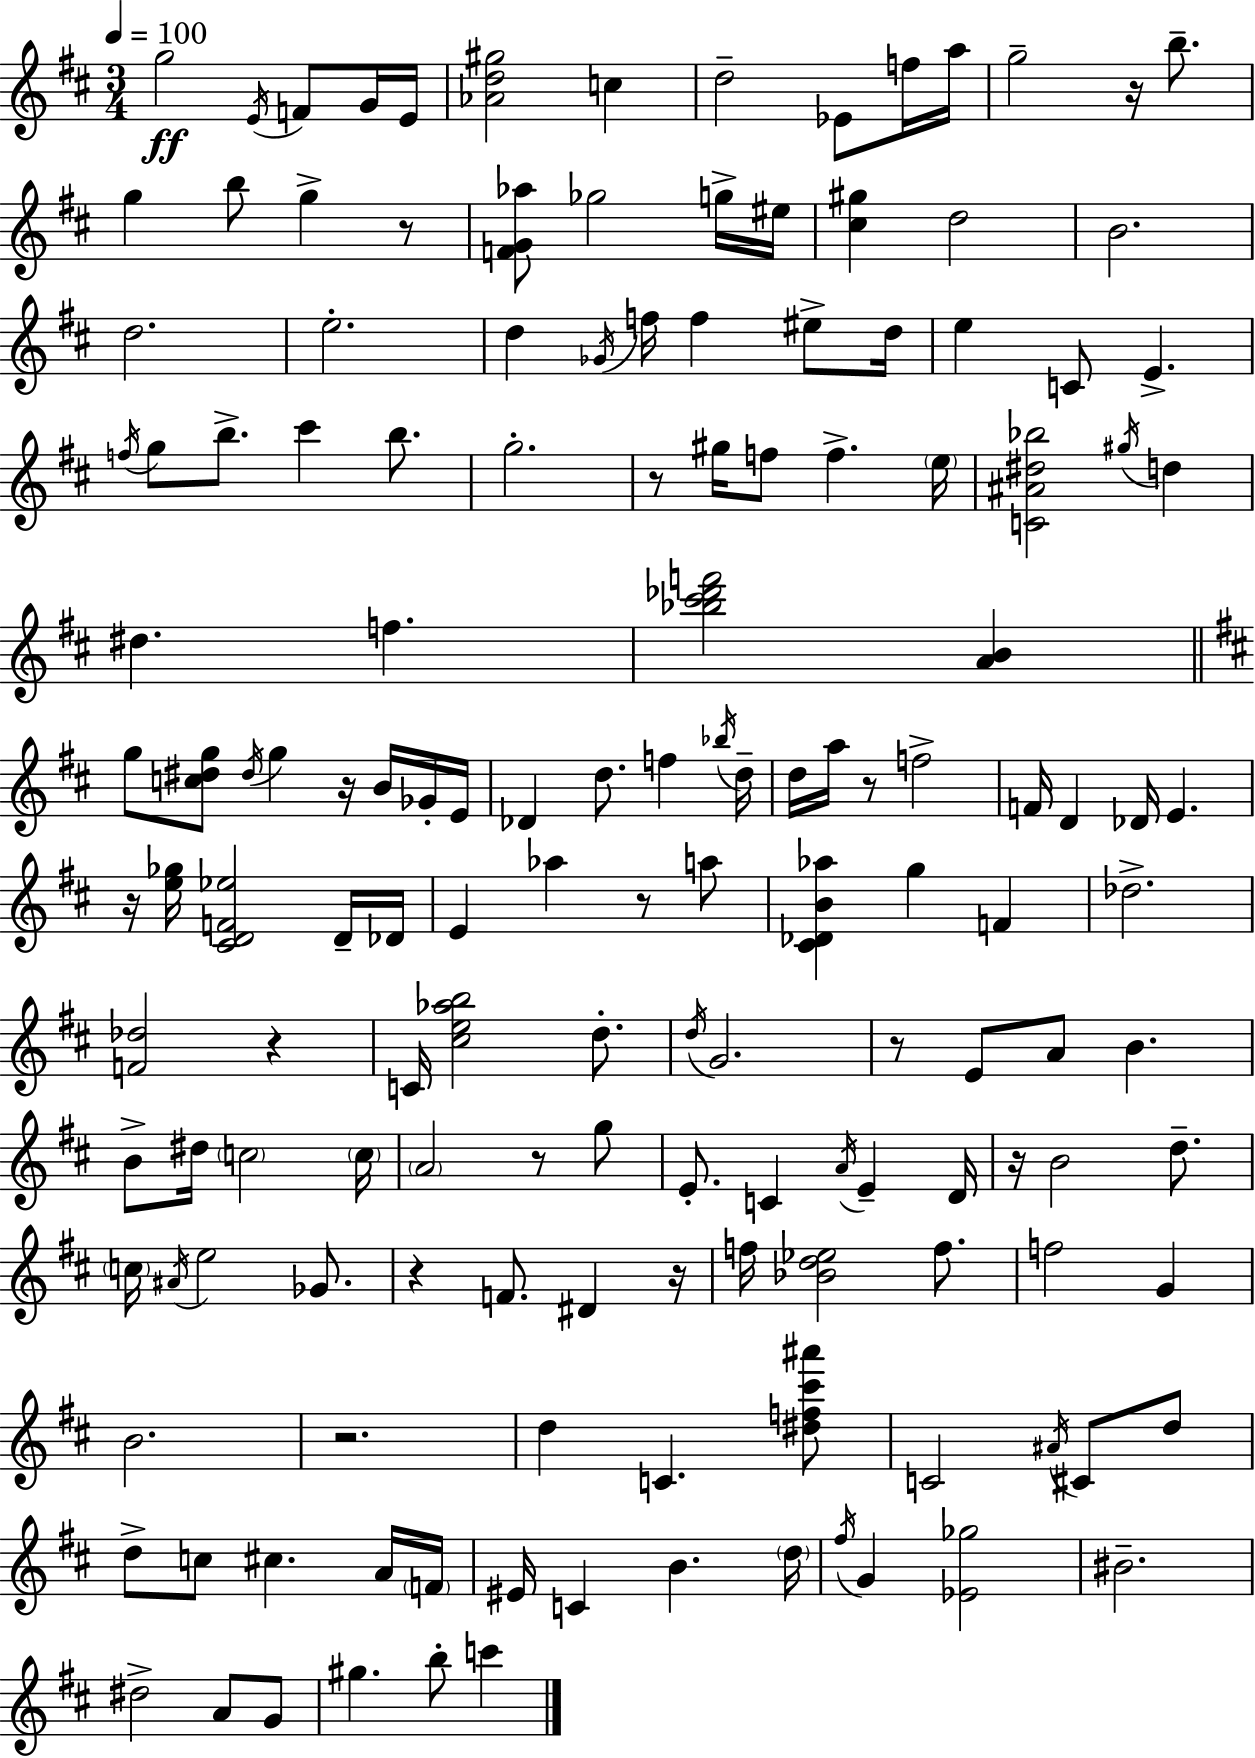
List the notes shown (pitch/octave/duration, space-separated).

G5/h {E4/s} F4/e G4/s E4/s [Ab4,D5,G#5]/h C5/q D5/h Eb4/e F5/s A5/s G5/h R/s B5/e. G5/q B5/e G5/q R/e [F4,G4,Ab5]/e Gb5/h G5/s E#5/s [C#5,G#5]/q D5/h B4/h. D5/h. E5/h. D5/q {Gb4/s} F5/s F5/q E#5/e D5/s E5/q C4/e E4/q. {F5/s} G5/e B5/e. C#6/q B5/e. G5/h. R/e G#5/s F5/e F5/q. E5/s [C4,A#4,D#5,Bb5]/h {G#5/s} D5/q D#5/q. F5/q. [Bb5,C#6,Db6,F6]/h [A4,B4]/q G5/e [C5,D#5,G5]/e {D#5/s} G5/q R/s B4/s Gb4/s E4/s Db4/q D5/e. F5/q {Bb5/s} D5/s D5/s A5/s R/e F5/h F4/s D4/q Db4/s E4/q. R/s [E5,Gb5]/s [C#4,D4,F4,Eb5]/h D4/s Db4/s E4/q Ab5/q R/e A5/e [C#4,Db4,B4,Ab5]/q G5/q F4/q Db5/h. [F4,Db5]/h R/q C4/s [C#5,E5,Ab5,B5]/h D5/e. {D5/s} G4/h. R/e E4/e A4/e B4/q. B4/e D#5/s C5/h C5/s A4/h R/e G5/e E4/e. C4/q {A4/s} E4/q D4/s R/s B4/h D5/e. C5/s {A#4/s} E5/h Gb4/e. R/q F4/e. D#4/q R/s F5/s [Bb4,D5,Eb5]/h F5/e. F5/h G4/q B4/h. R/h. D5/q C4/q. [D#5,F5,C#6,A#6]/e C4/h {A#4/s} C#4/e D5/e D5/e C5/e C#5/q. A4/s F4/s E#4/s C4/q B4/q. D5/s {F#5/s} G4/q [Eb4,Gb5]/h B#4/h. D#5/h A4/e G4/e G#5/q. B5/e C6/q